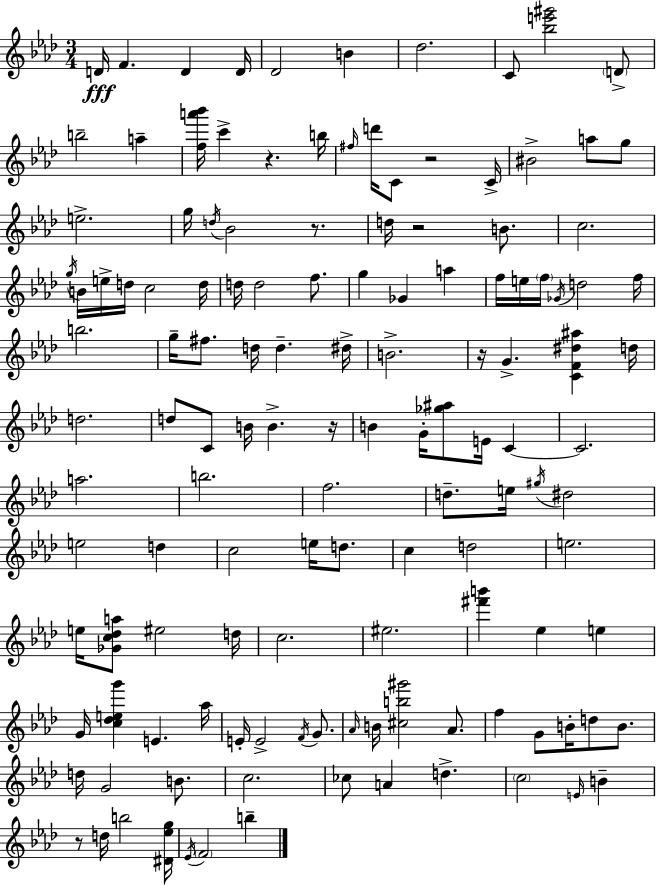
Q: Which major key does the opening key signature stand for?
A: Ab major